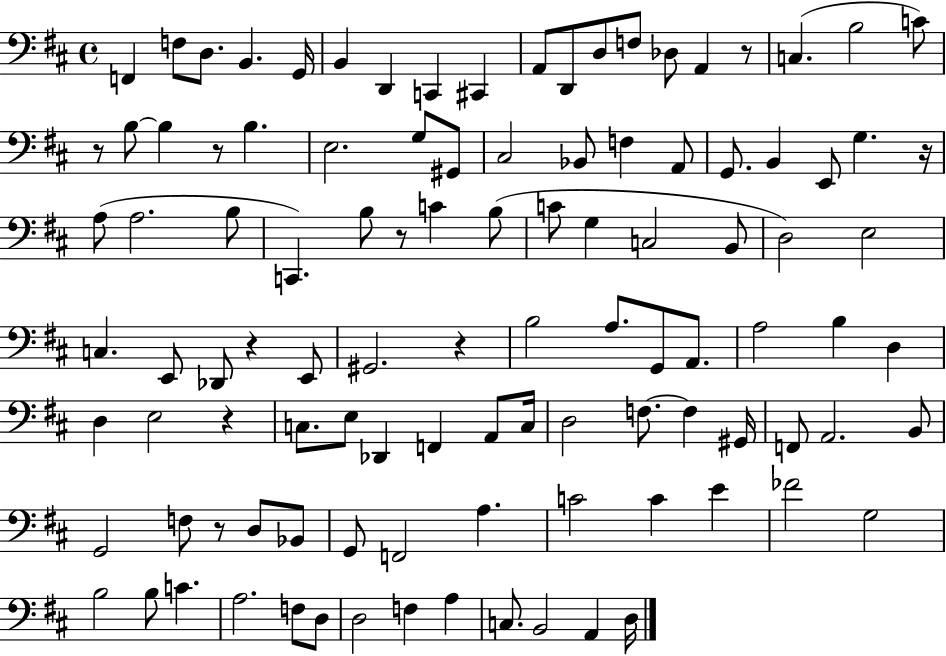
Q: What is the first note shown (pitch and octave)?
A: F2